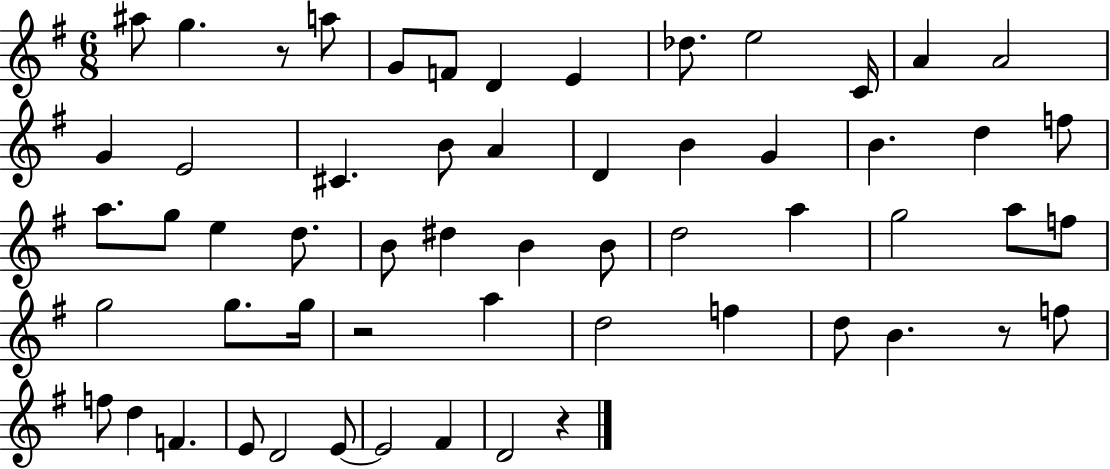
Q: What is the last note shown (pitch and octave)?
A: D4